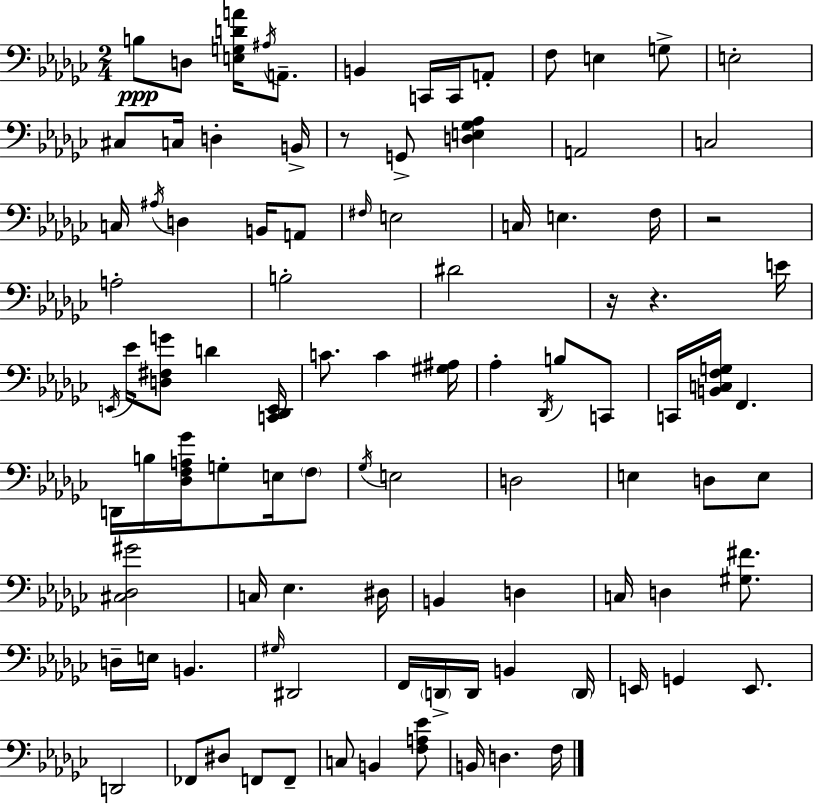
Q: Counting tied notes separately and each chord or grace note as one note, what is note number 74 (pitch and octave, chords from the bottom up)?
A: B2